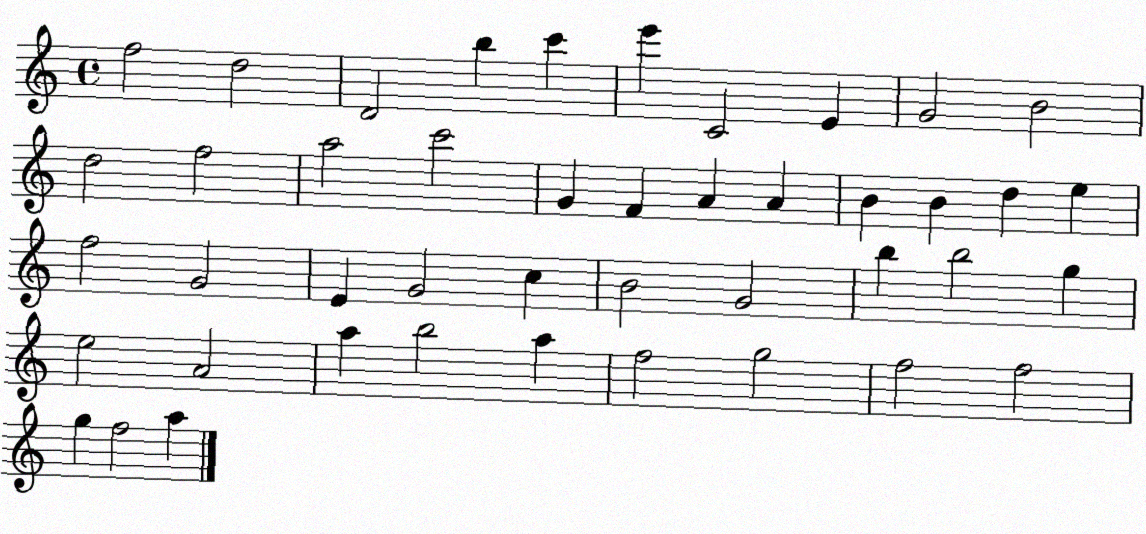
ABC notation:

X:1
T:
M:C
L:1/8
K:C
f4 d4 | D4 b2 c'2 | e'2 C4 E2 | G4 B4 |
d4 f4 | a4 c'4 | G2 F2 A2 A2 | B2 B2 d2 e2 |
f4 G4 | E2 G4 c2 | B4 G4 | b2 b4 g2 |
e4 A4 | a2 b4 a2 | f4 g4 | f4 f4 |
g2 f4 a2 |]